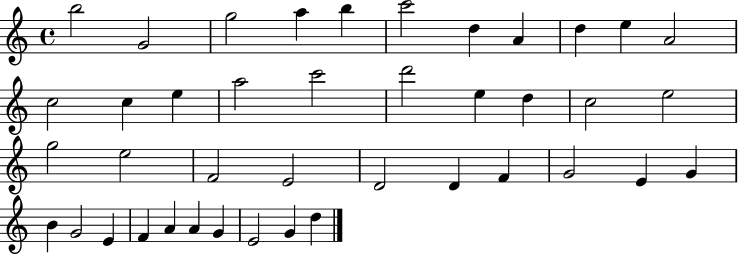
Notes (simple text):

B5/h G4/h G5/h A5/q B5/q C6/h D5/q A4/q D5/q E5/q A4/h C5/h C5/q E5/q A5/h C6/h D6/h E5/q D5/q C5/h E5/h G5/h E5/h F4/h E4/h D4/h D4/q F4/q G4/h E4/q G4/q B4/q G4/h E4/q F4/q A4/q A4/q G4/q E4/h G4/q D5/q